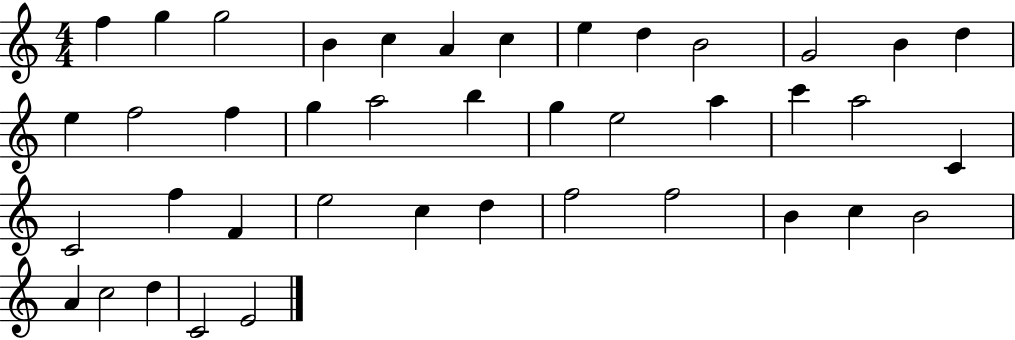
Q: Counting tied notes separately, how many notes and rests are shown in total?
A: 41